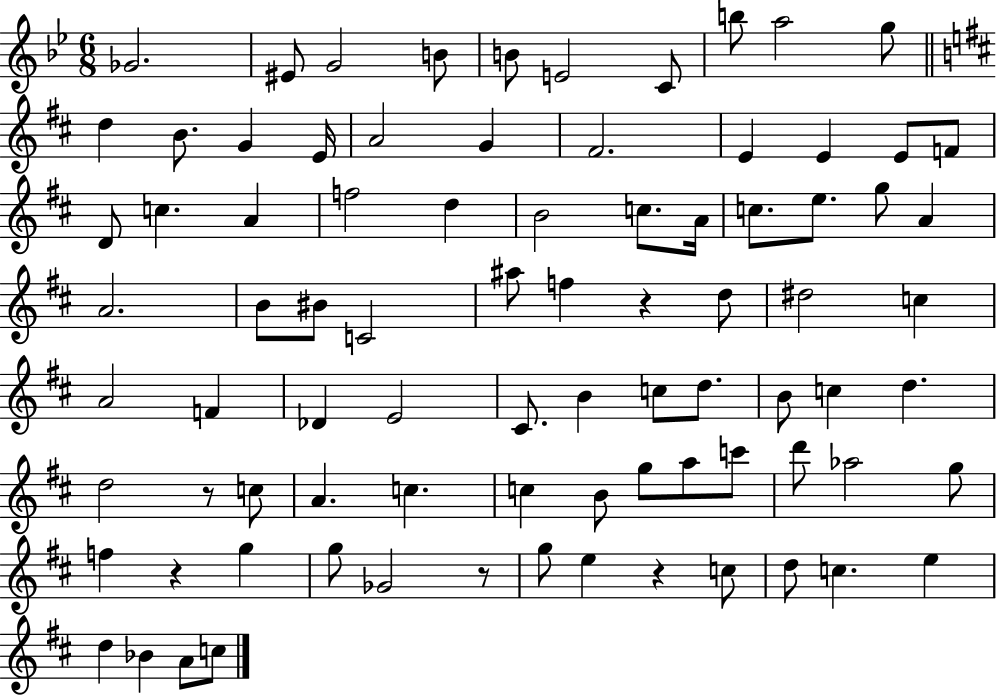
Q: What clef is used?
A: treble